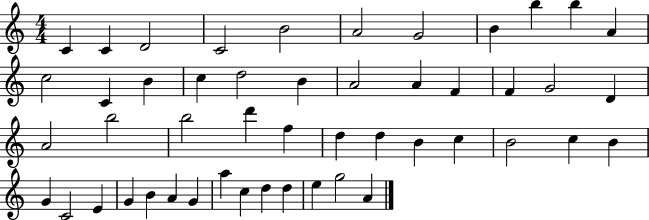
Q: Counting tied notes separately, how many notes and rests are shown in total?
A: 49